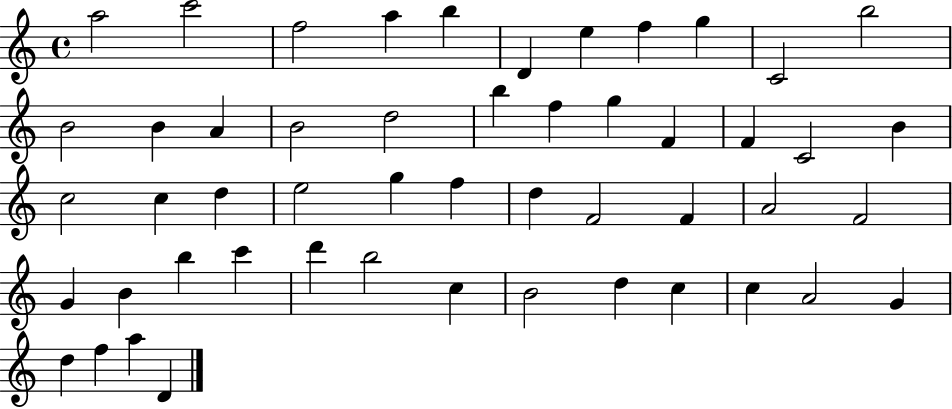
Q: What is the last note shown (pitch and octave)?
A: D4